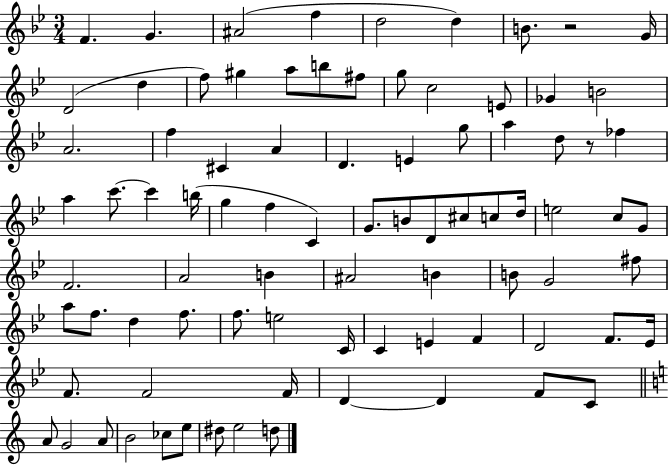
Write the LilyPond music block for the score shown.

{
  \clef treble
  \numericTimeSignature
  \time 3/4
  \key bes \major
  f'4. g'4. | ais'2( f''4 | d''2 d''4) | b'8. r2 g'16 | \break d'2( d''4 | f''8) gis''4 a''8 b''8 fis''8 | g''8 c''2 e'8 | ges'4 b'2 | \break a'2. | f''4 cis'4 a'4 | d'4. e'4 g''8 | a''4 d''8 r8 fes''4 | \break a''4 c'''8.~ c'''4 b''16( | g''4 f''4 c'4) | g'8. b'8 d'8 cis''8 c''8 d''16 | e''2 c''8 g'8 | \break f'2. | a'2 b'4 | ais'2 b'4 | b'8 g'2 fis''8 | \break a''8 f''8. d''4 f''8. | f''8. e''2 c'16 | c'4 e'4 f'4 | d'2 f'8. ees'16 | \break f'8. f'2 f'16 | d'4~ d'4 f'8 c'8 | \bar "||" \break \key c \major a'8 g'2 a'8 | b'2 ces''8 e''8 | dis''8 e''2 d''8 | \bar "|."
}